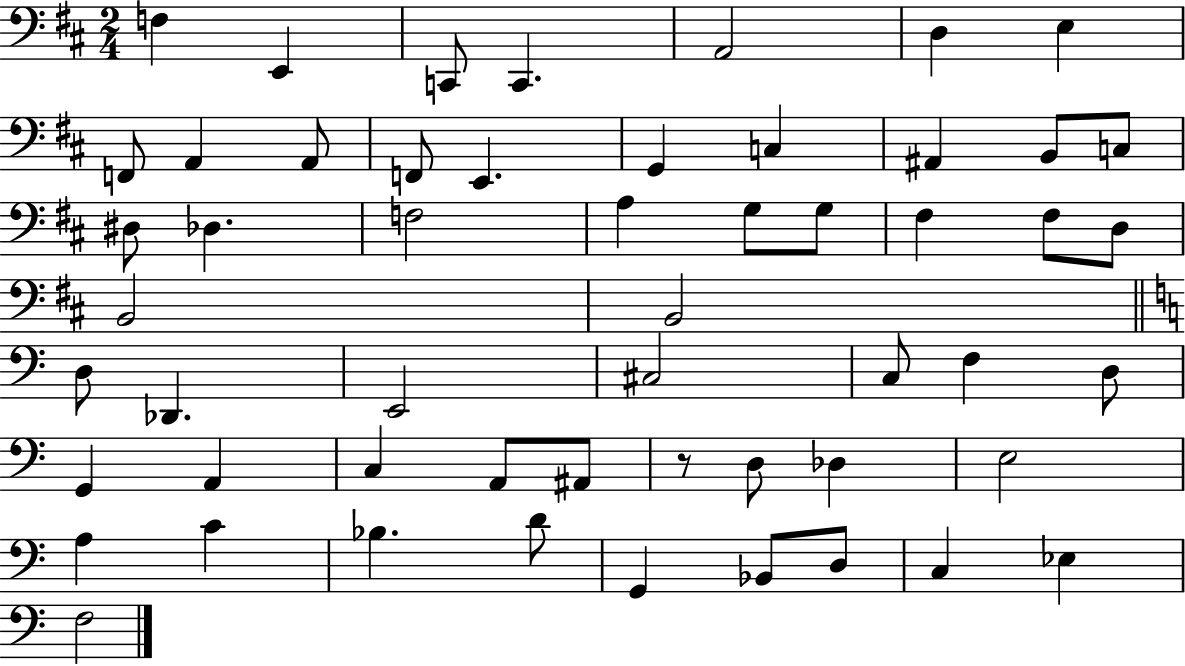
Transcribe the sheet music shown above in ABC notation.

X:1
T:
M:2/4
L:1/8
K:D clef=bass
=F,2 E,,2 | =C,, =C,,3 | A,,4 | D,2 E,2 |
=F,, A,,2 A,, | =F,, E,,3 | G,,2 =C,2 | ^A,,2 B,, =C, |
^D, _D,3 | =F,4 | A,2 G, G, | F,2 F, D, |
B,,4 | B,,4 ||
K:C clef=bass
D, _D,,3 | E,,4 | ^C,4 | C, F,2 D, |
G,,2 A,,2 | C,2 A,, ^A,, | z D, _D,2 | E,4 |
A,2 C2 | _B,3 D | G,,2 _B,, D, | C,2 _E,2 |
F,4 |]